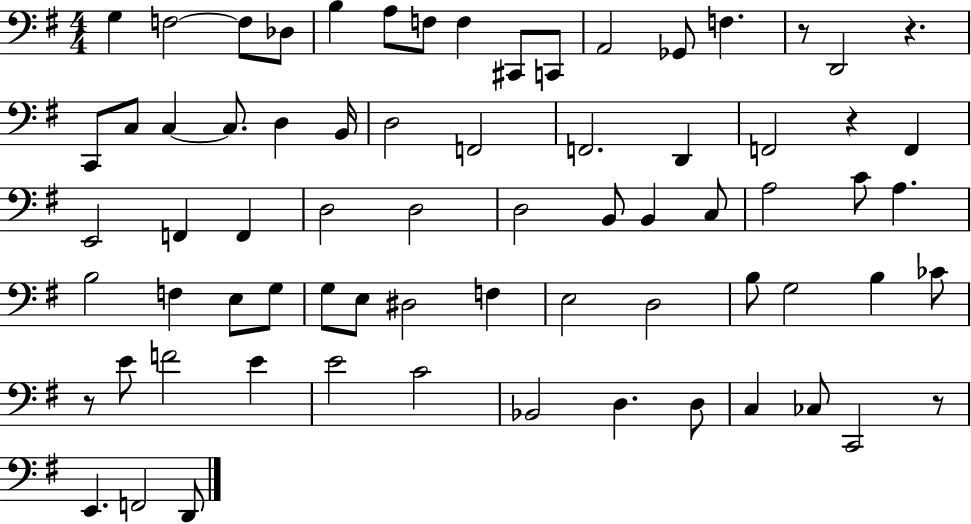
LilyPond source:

{
  \clef bass
  \numericTimeSignature
  \time 4/4
  \key g \major
  g4 f2~ f8 des8 | b4 a8 f8 f4 cis,8 c,8 | a,2 ges,8 f4. | r8 d,2 r4. | \break c,8 c8 c4~ c8. d4 b,16 | d2 f,2 | f,2. d,4 | f,2 r4 f,4 | \break e,2 f,4 f,4 | d2 d2 | d2 b,8 b,4 c8 | a2 c'8 a4. | \break b2 f4 e8 g8 | g8 e8 dis2 f4 | e2 d2 | b8 g2 b4 ces'8 | \break r8 e'8 f'2 e'4 | e'2 c'2 | bes,2 d4. d8 | c4 ces8 c,2 r8 | \break e,4. f,2 d,8 | \bar "|."
}